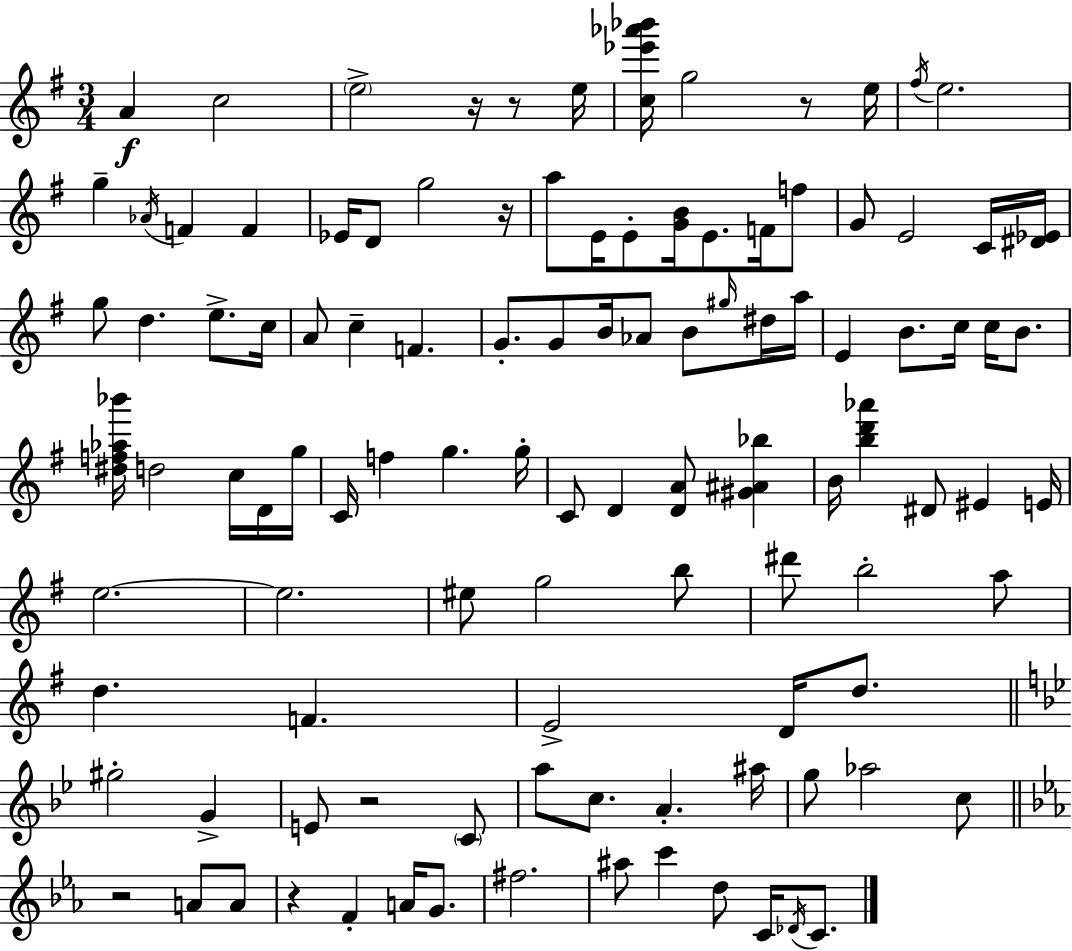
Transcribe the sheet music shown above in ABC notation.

X:1
T:
M:3/4
L:1/8
K:Em
!f!A2 c4 | !accent!e4 z/2 z e/2 | [c_e'_a'_b']/2 g4 z =e/2 | {/f/2} e6 |
!tenuto!g2 {/_A/2} =F2 =F2 | _E/2 D g4 z/2 | a E/2 .E [GB]/2 E3/2 =F/2 =f | G E4 C/2 [^D_E]/2 |
g d3 !accent!e3/2 c/2 | A !tenuto!c2 =F3 | .G3/2 G B/2 _A B {^g/2} ^d/2 =a/2 | E2 B3/2 c/2 c/2 B3/2 |
[^d=f_a_b']/2 =d4 c/2 =D/2 g/2 | C/2 =f2 g3 .g/2 | C D2 [DA] [^G^A_b]2 | B/2 [bd'_a']2 ^D ^E2 =E/2 |
e6- | e6 | ^e g4 b | ^d' .b4 a |
d3 =F3 | !accent!E4 D/2 d3/2 ||
K:Gm
.^g4 !accent!=G2 | =E z4 C | a c3/2 .A3 ^a/2 | g _a4 c ||
K:Eb
z4 =A =A | z2 .F2 =A/2 G3/2 | ^f6 | ^a c'2 d C/2 {/_D/2} C3/2 |]